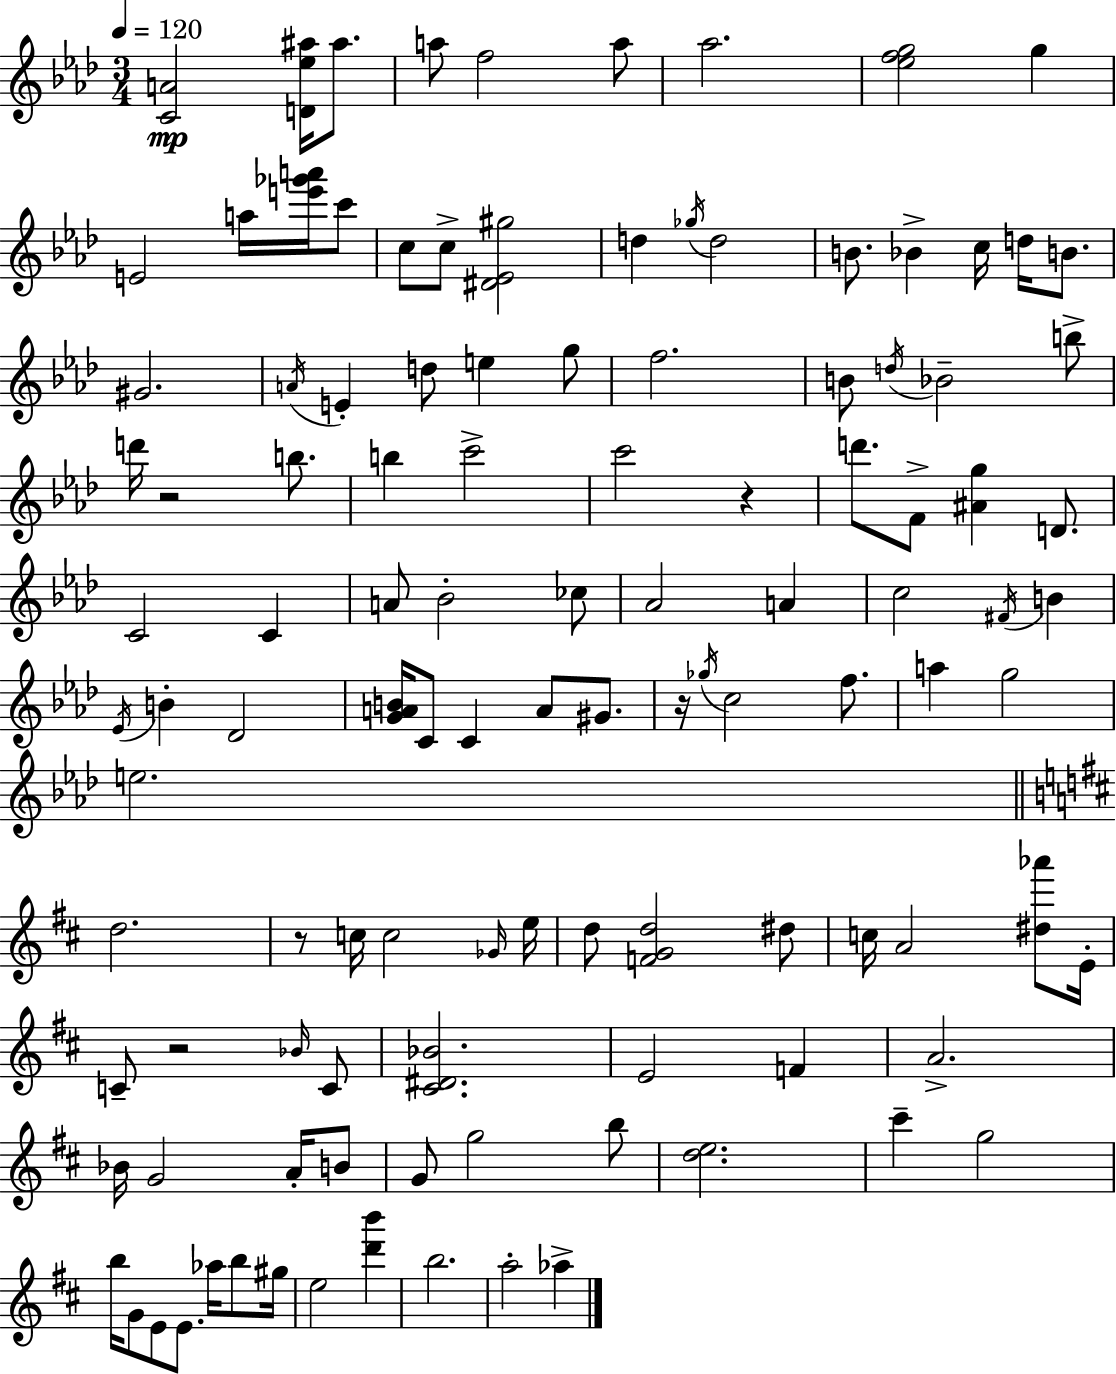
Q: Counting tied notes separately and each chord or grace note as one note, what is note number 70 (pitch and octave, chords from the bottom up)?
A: C5